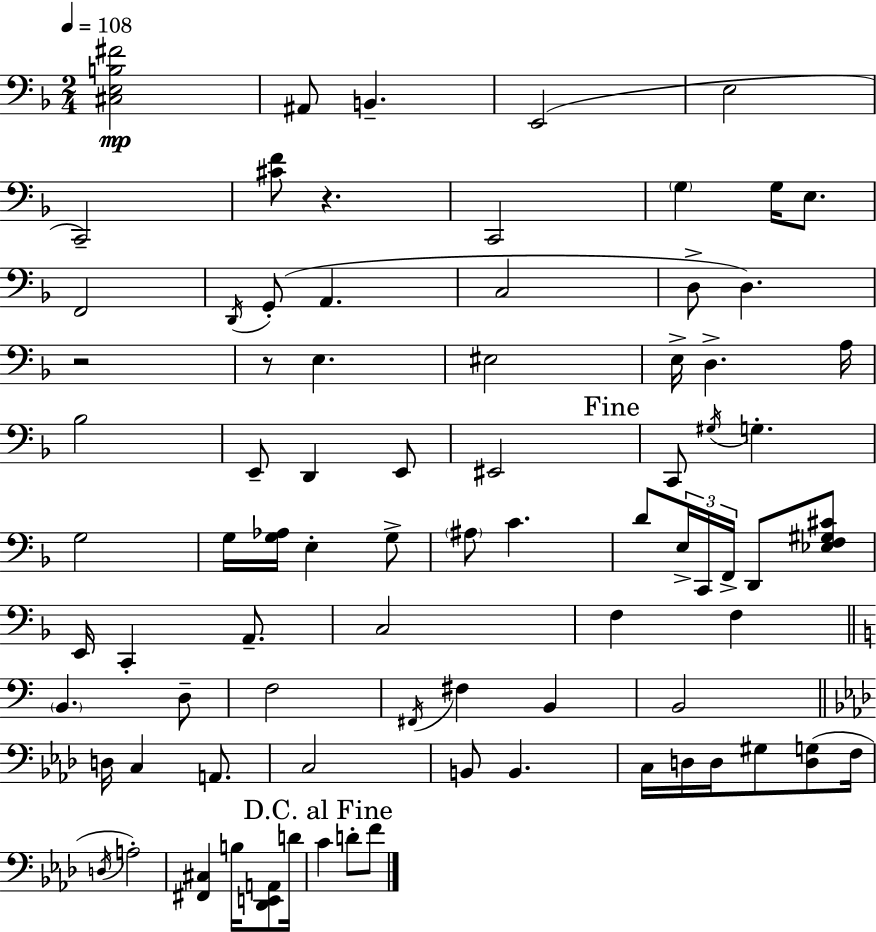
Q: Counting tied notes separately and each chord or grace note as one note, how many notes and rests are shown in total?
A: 81